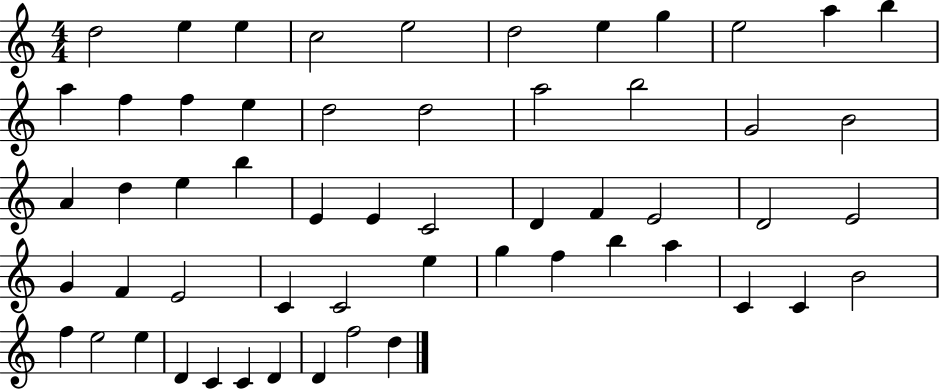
D5/h E5/q E5/q C5/h E5/h D5/h E5/q G5/q E5/h A5/q B5/q A5/q F5/q F5/q E5/q D5/h D5/h A5/h B5/h G4/h B4/h A4/q D5/q E5/q B5/q E4/q E4/q C4/h D4/q F4/q E4/h D4/h E4/h G4/q F4/q E4/h C4/q C4/h E5/q G5/q F5/q B5/q A5/q C4/q C4/q B4/h F5/q E5/h E5/q D4/q C4/q C4/q D4/q D4/q F5/h D5/q